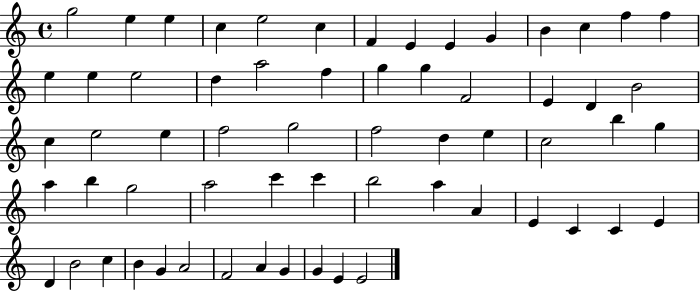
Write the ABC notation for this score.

X:1
T:
M:C
L:1/8
K:C
g4 e2 e2 | c2 e4 c2 | F2 E2 E2 G2 | B2 c2 f2 f2 |
e2 e2 e4 | d2 a4 f2 | g2 g2 F4 | E2 D2 B4 |
c2 e4 e2 | f4 g4 | f4 d2 e2 | c4 b2 g2 |
a2 b2 g4 | a4 c'2 c'2 | b4 a2 A2 | E2 C2 C2 E2 |
D2 B4 c2 | B2 G2 A4 | F4 A2 G2 | G2 E2 E4 |]